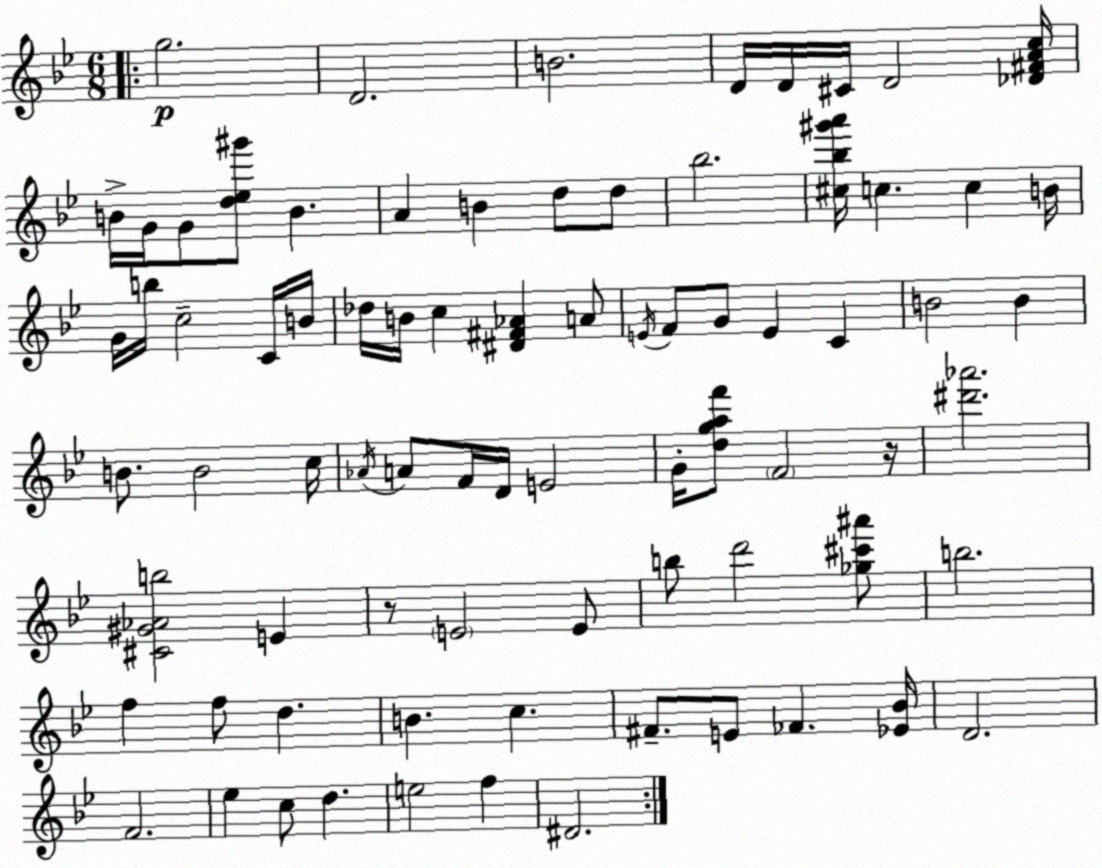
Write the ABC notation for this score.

X:1
T:
M:6/8
L:1/8
K:Bb
|: !p!g6 | D6 | =B6 | D/2 D/2 ^C/2 D4 [_D^FA=c]/2 |
!accent!=B/2 G/2 G [de^g'] =B3 | A2 =B2 d d | b6 | [^cb^g'a']/2 =c3 =c2 =B/2 |
G/2 =b/2 !tenuto!c4 C/2 =B/2 | _d/2 =B/2 c2 [^D^F_A]2 =A | {/=E/2} F G =E2 C2 | =B4 =B2 |
=B3/2 =B4 c/2 | {/_A/2} =A F/2 D/2 =E4 | .G/2 [dgaf'] F4 z/2 | [^d'_a']6 |
[^C^G_A=b]4 =E2 | z =E4 =E | =b d'4 [_g^c'^a'] | =b6 |
f2 f d3 | =B3 c3 | !tenuto!^F3/2 =E _F3 [_EB]/2 | D6 |
F6 | e2 c d3 | =e4 f2 | ^D6 :|